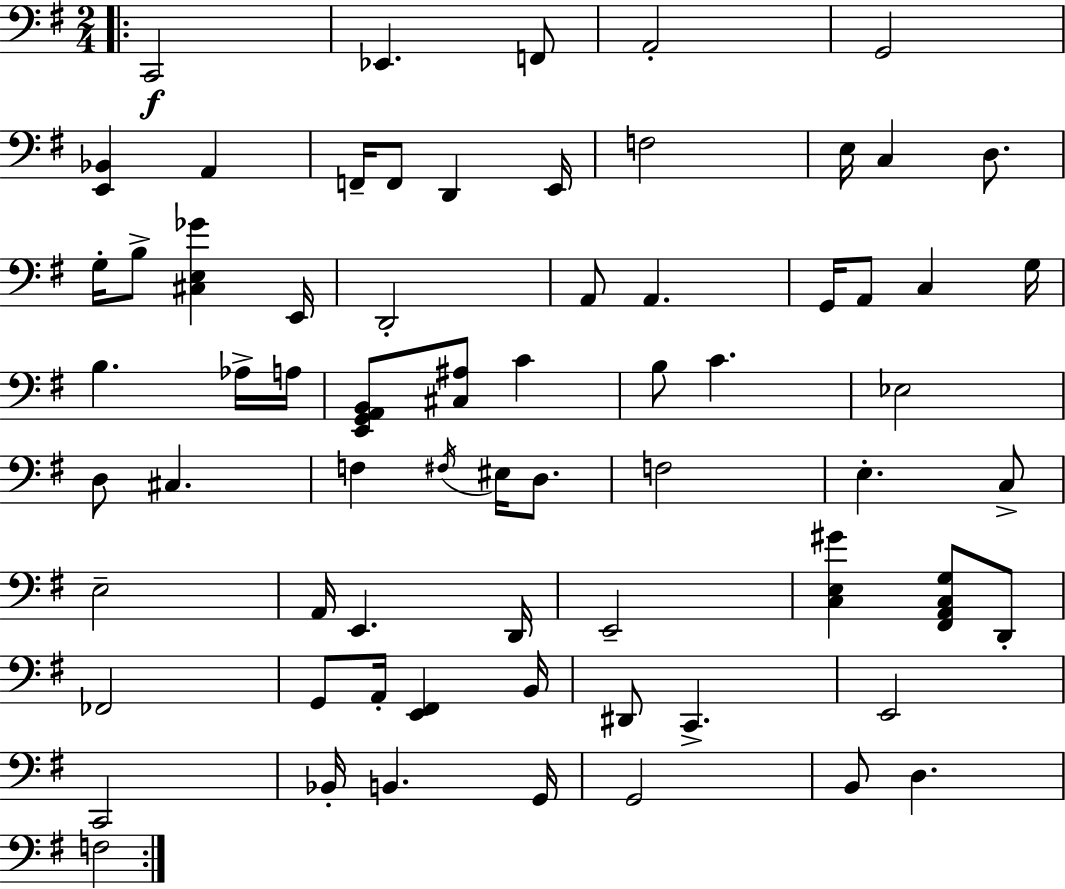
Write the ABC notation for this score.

X:1
T:
M:2/4
L:1/8
K:G clef=bass
|: !f!C,,4 | _E,,3 =F,, | .A,,4 | G,,4 |
[E,,_B,,]2 A,,2 | !tenuto!=F,,/2 =F,, D,,2 E,,/2 | =F,4 | E,/2 C,2 D,3/2 |
.G,/2 !accent!B, [^C,E,_G]2 E,,/2 | .D,,4 | A,, A,,3 | G,,/2 A,, C,2 G,/2 |
B,3 !accent!_A,/2 =A,/2 | [E,,G,,A,,B,,] [^C,^A,] =C2 | B, C3 | _E,4 |
D, ^C,3 | =F,2 {/^F,/2} ^E,/2 D,3/2 | =F,4 | .E,3 !accent!C, |
!tenuto!E,4 | A,,/2 E,,3 D,,/2 | !tenuto!E,,4 | [C,E,^G]2 [F,,A,,C,=G,] .D,, |
_F,,4 | G,, .A,,/2 [E,,F,,]2 B,,/2 | ^D,, !accent!C,,3 | E,,4 |
C,,4 | ._B,,/2 =B,,3 G,,/2 | G,,4 | B,, D,3 |
=F,4 :|